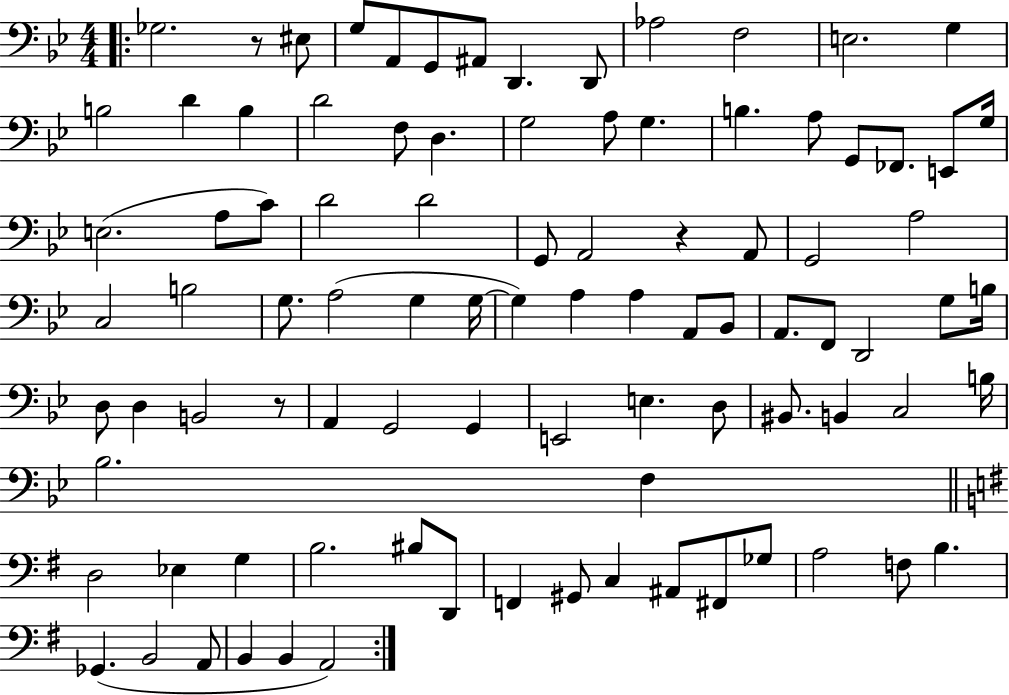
X:1
T:
M:4/4
L:1/8
K:Bb clef=bass
|: _G,6 z ^E, | G, A,, G,, ^A,, D,,3 D,, | _A,4 F,4 | =E,6 G,2 |
=B,4 D2 =B,2 | D4 F, D,3 | G,4 A, G,3 | =B,3 A, G,, _F,,3/2 =E,, G,/2 |
(=E,6 A, C) | D4 D4 | G,, A,,4 z2 A,, | G,,4 A,4 |
C,4 =B,4 | G,3/2 (A,4 G,2 G,/2- | G,2) A,2 A,2 A,, B,, | A,,3/2 F,, D,,4 G, =B,/2 |
D, D,2 =B,,4 z | A,,2 G,,4 G,,2 | =E,,4 =E,3 D, | ^B,,3/2 =B,,2 C,4 =B,/2 |
B,6 F,2 ||
K:Em clef=bass
D,4 _E,2 G,2 | B,6 ^B, D,, | =F,,2 ^G,, C,2 ^A,, ^F,, _G, | A,4 =F, B,3 |
(_G,,3 B,,4 A,, | B,,2 B,,2 A,,4) :|